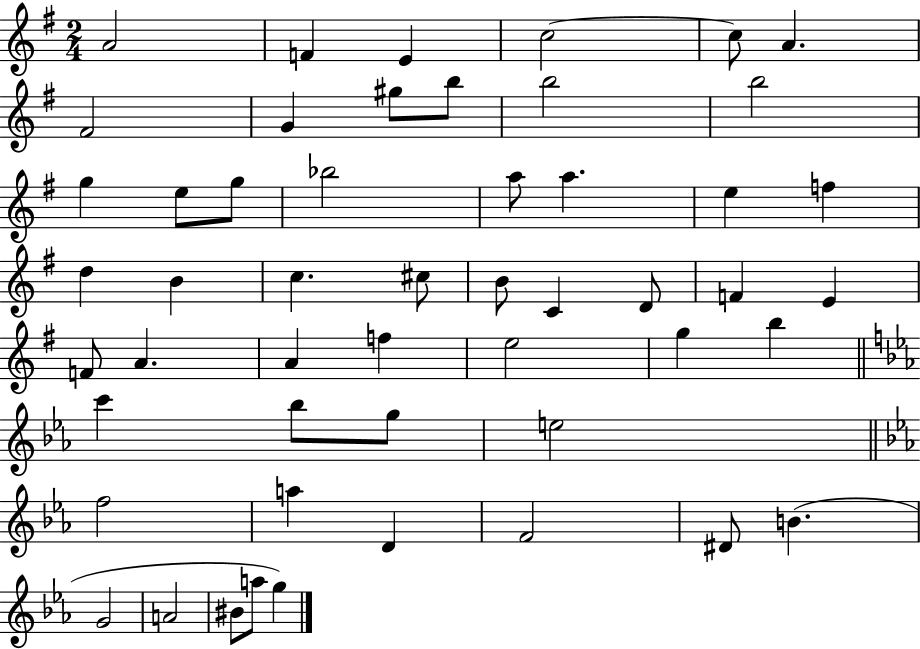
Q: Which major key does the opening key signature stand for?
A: G major